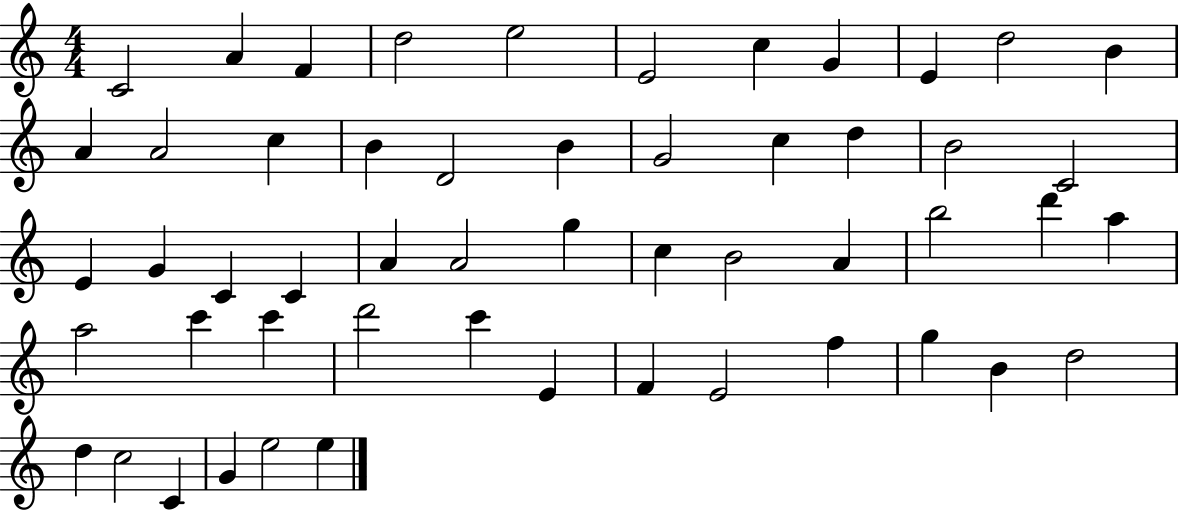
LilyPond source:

{
  \clef treble
  \numericTimeSignature
  \time 4/4
  \key c \major
  c'2 a'4 f'4 | d''2 e''2 | e'2 c''4 g'4 | e'4 d''2 b'4 | \break a'4 a'2 c''4 | b'4 d'2 b'4 | g'2 c''4 d''4 | b'2 c'2 | \break e'4 g'4 c'4 c'4 | a'4 a'2 g''4 | c''4 b'2 a'4 | b''2 d'''4 a''4 | \break a''2 c'''4 c'''4 | d'''2 c'''4 e'4 | f'4 e'2 f''4 | g''4 b'4 d''2 | \break d''4 c''2 c'4 | g'4 e''2 e''4 | \bar "|."
}